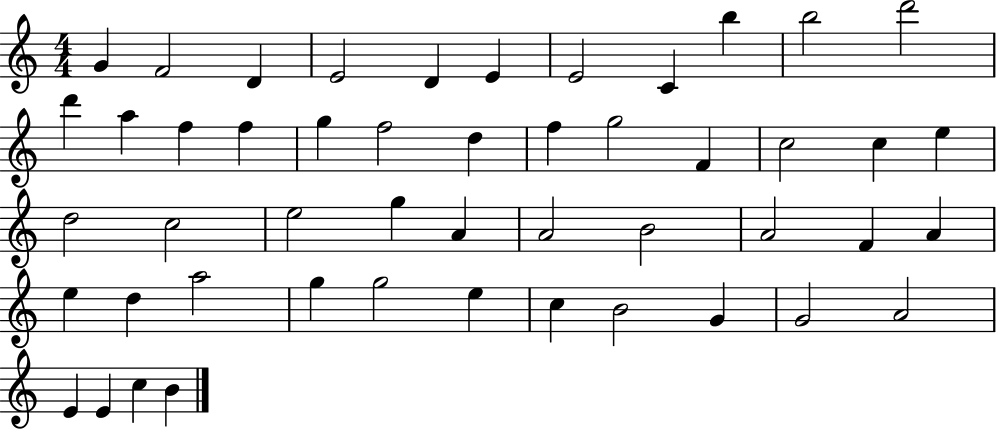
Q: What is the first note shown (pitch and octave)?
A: G4